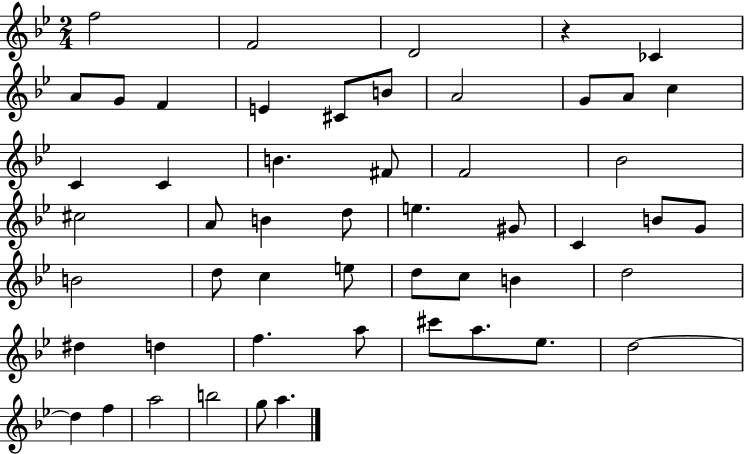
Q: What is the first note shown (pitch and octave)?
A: F5